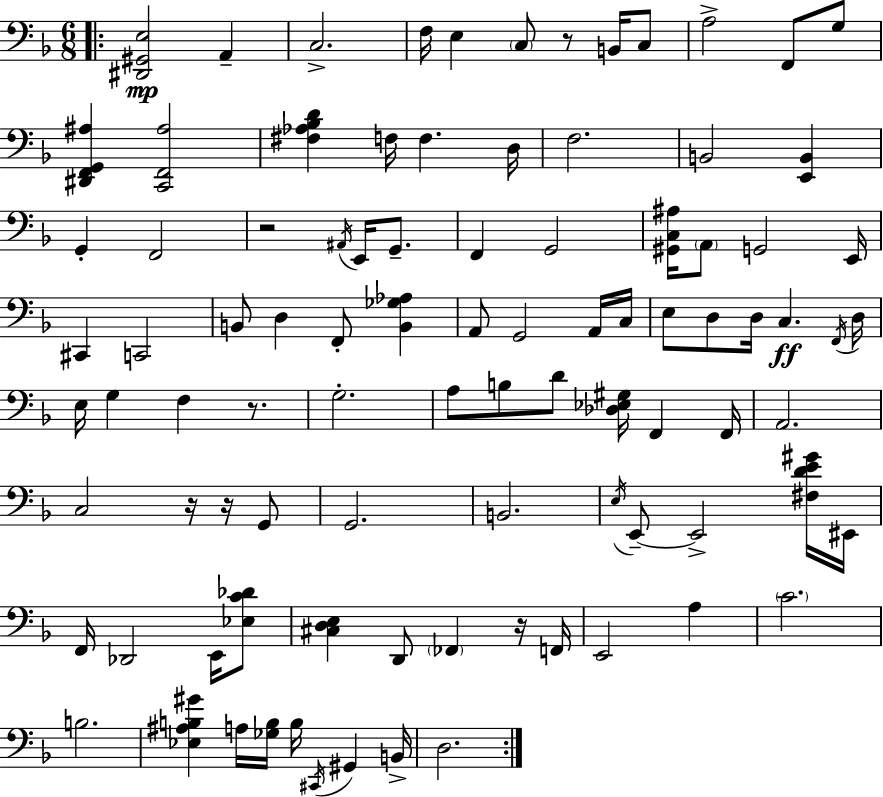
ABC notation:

X:1
T:
M:6/8
L:1/8
K:Dm clef=bass
|: !mp![^D,,^G,,E,]4 !tenuto!A,,2 | !accent!C,6 | F,/2 E,2 C, z =B,,/2 C, | !accent!A,4 F,, G, |
[^D,,F,,G,,^A,]2 [C,,F,,^A,]4 | [^F,_A,B,D]2 =F,/2 =F,3 D,/2 | F,6 | =B,,4 [E,,=B,,]2 |
.G,,2 F,,4 | z4 {/^A,,/2} E,,/2 !tenuto!G,,3/2 | F,,2 G,,4 | [^G,,C,^A,]/2 =A,, =G,,4 E,,/2 |
^C,,2 =C,,4 | =B,, D,2 .F,, [=B,,_G,_A,]2 | A,, G,,4 A,,/2 C,/2 | E, D, D,/2 !ff!C,3 {/F,,/2} D,/2 |
E,/2 G,2 F,2 z3/2 | .G,6 | A, =B, D [_D,_E,^G,]/2 F,,2 F,,/2 | A,,6 |
C,4 z/2 z/2 G,, | G,,6 | =B,,6 | {/E,/2} !tenuto!E,,- !accent!E,,4 [^F,DE^G]/2 ^E,,/2 |
F,,/2 _D,,4 E,,/2 [_E,C_D] | [^C,D,E,]2 D,, _F,,2 z/2 =F,,/2 | E,,4 A,2 | C6 |
=B,6 | [_E,^A,=B,^G]2 =A,/2 [_G,=B,]/2 =B,/2 {/^C,,/2} ^G,,2 !accent!=B,,/2 | D,6 :|